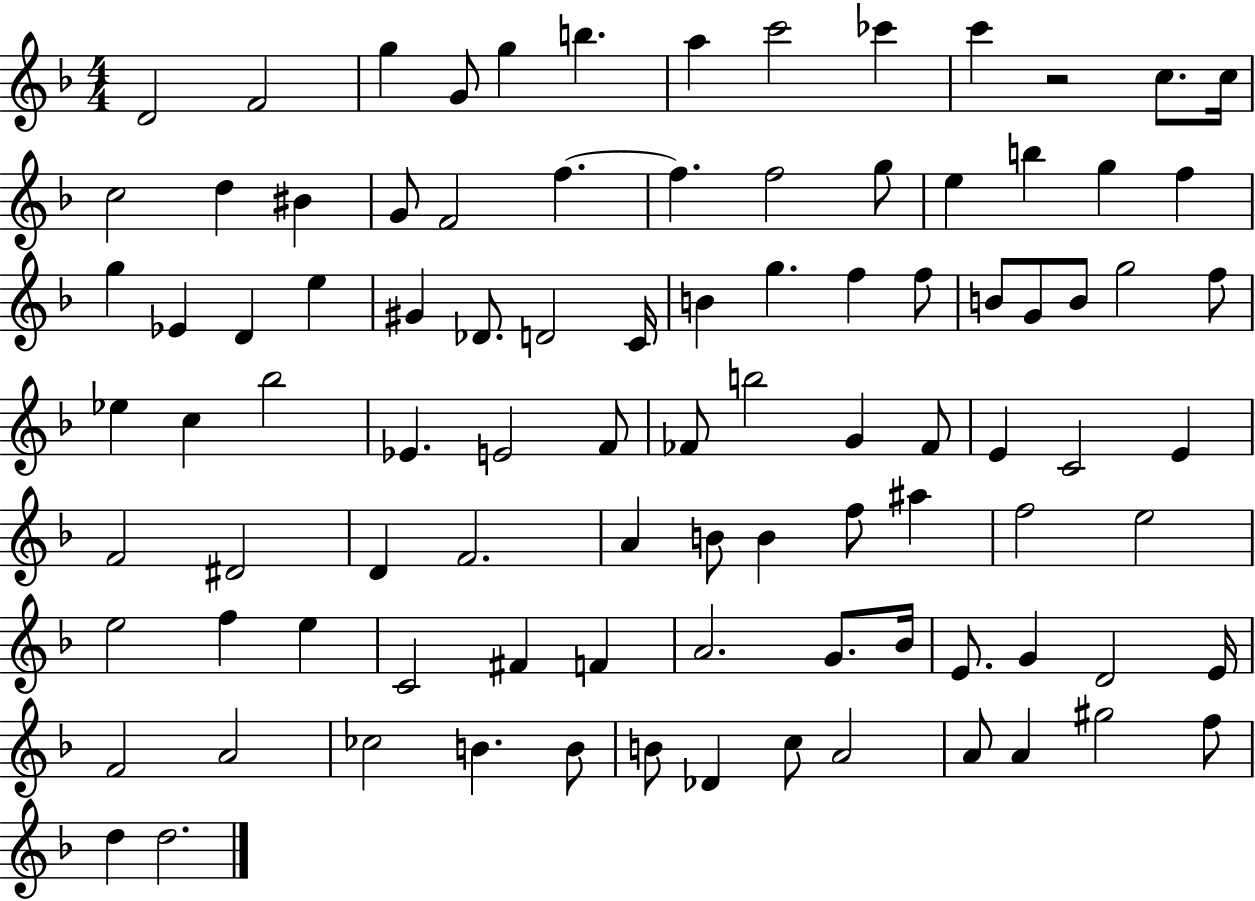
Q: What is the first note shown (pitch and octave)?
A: D4